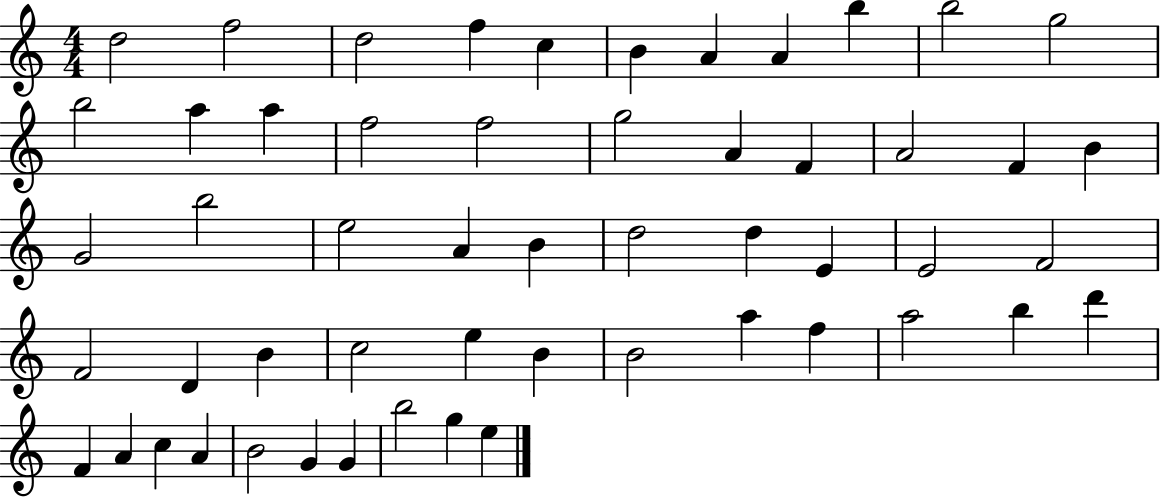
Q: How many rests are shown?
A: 0